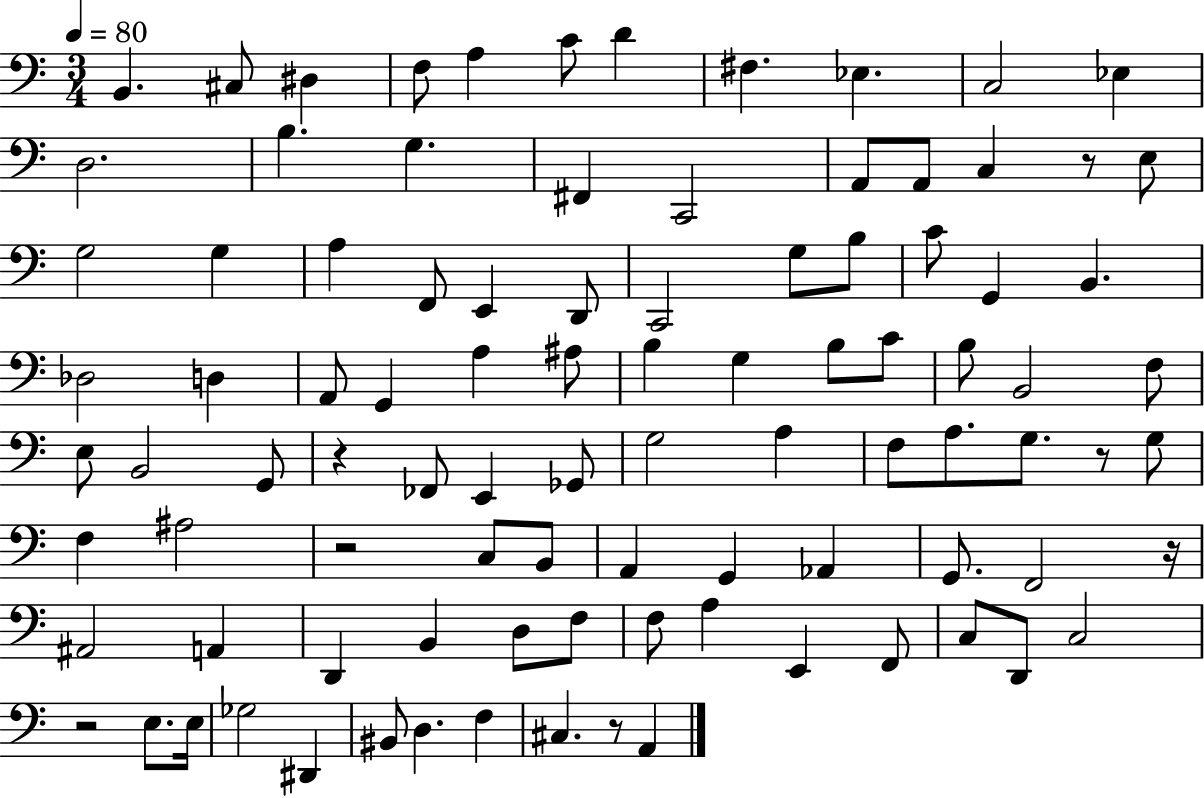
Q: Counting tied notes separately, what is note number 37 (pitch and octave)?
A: A3